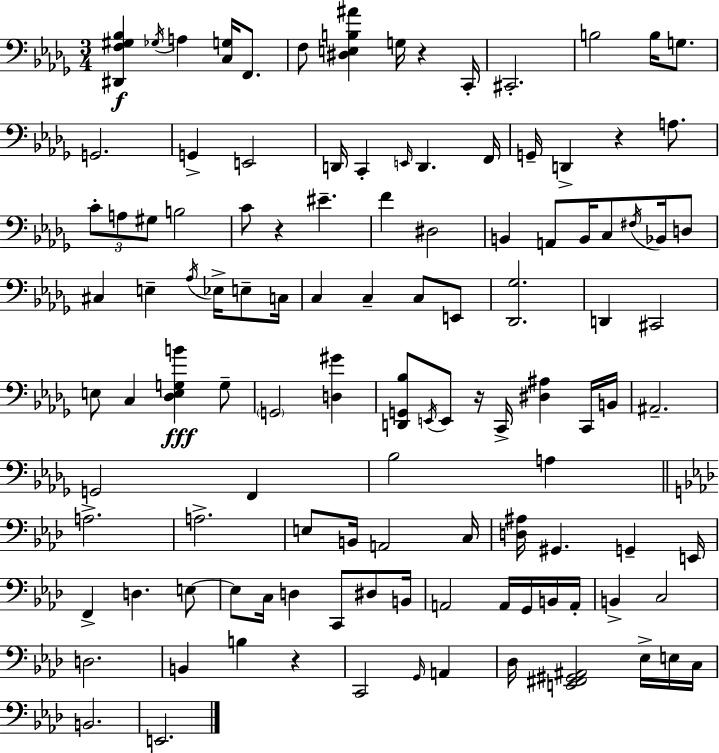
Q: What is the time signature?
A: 3/4